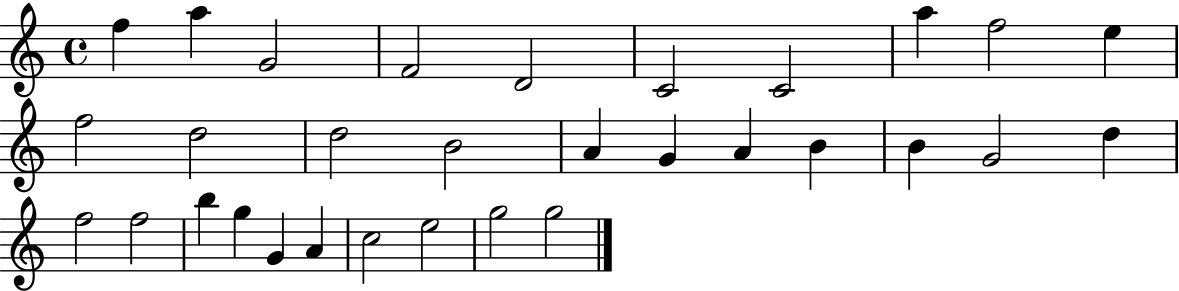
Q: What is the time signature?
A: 4/4